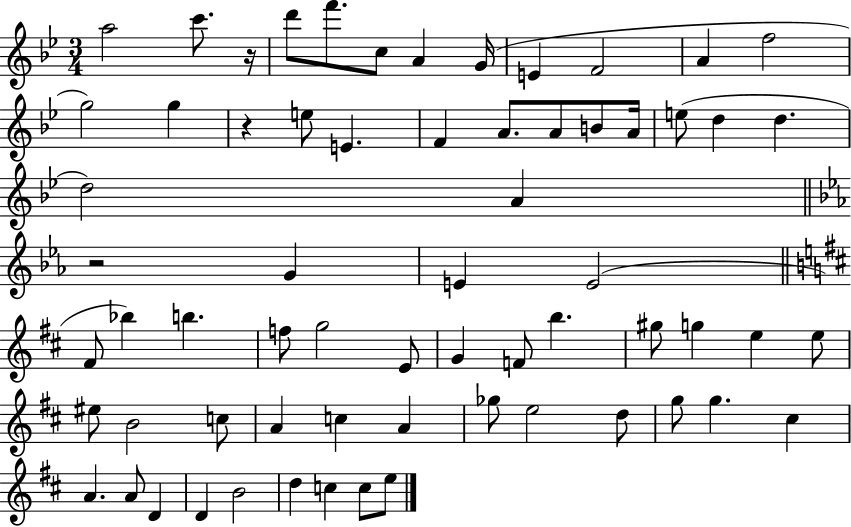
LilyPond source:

{
  \clef treble
  \numericTimeSignature
  \time 3/4
  \key bes \major
  a''2 c'''8. r16 | d'''8 f'''8. c''8 a'4 g'16( | e'4 f'2 | a'4 f''2 | \break g''2) g''4 | r4 e''8 e'4. | f'4 a'8. a'8 b'8 a'16 | e''8( d''4 d''4. | \break d''2) a'4 | \bar "||" \break \key c \minor r2 g'4 | e'4 e'2( | \bar "||" \break \key b \minor fis'8 bes''4) b''4. | f''8 g''2 e'8 | g'4 f'8 b''4. | gis''8 g''4 e''4 e''8 | \break eis''8 b'2 c''8 | a'4 c''4 a'4 | ges''8 e''2 d''8 | g''8 g''4. cis''4 | \break a'4. a'8 d'4 | d'4 b'2 | d''4 c''4 c''8 e''8 | \bar "|."
}